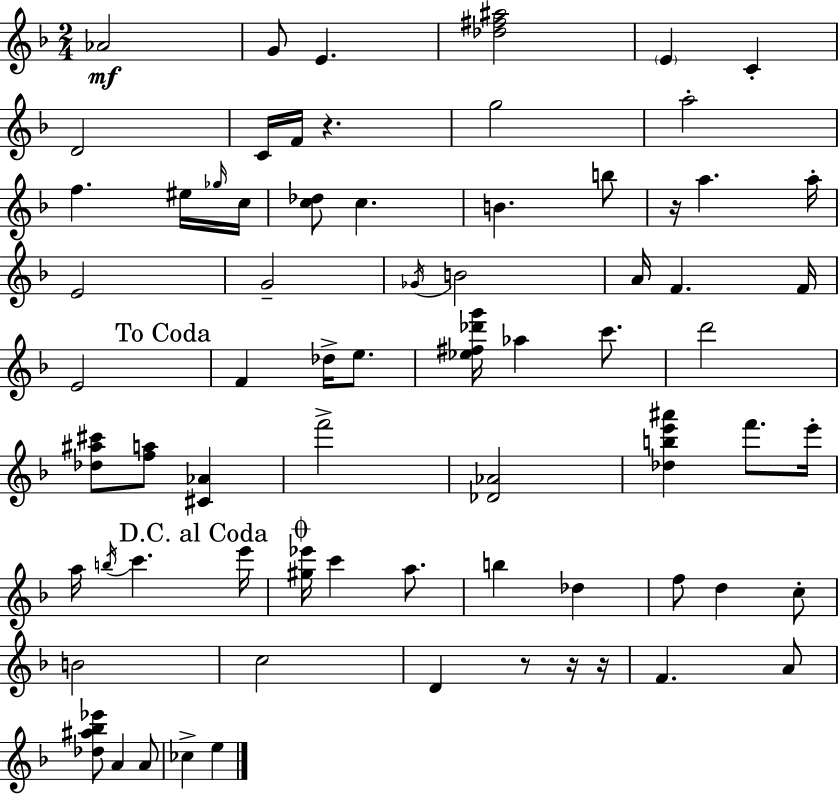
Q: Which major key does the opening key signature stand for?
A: F major